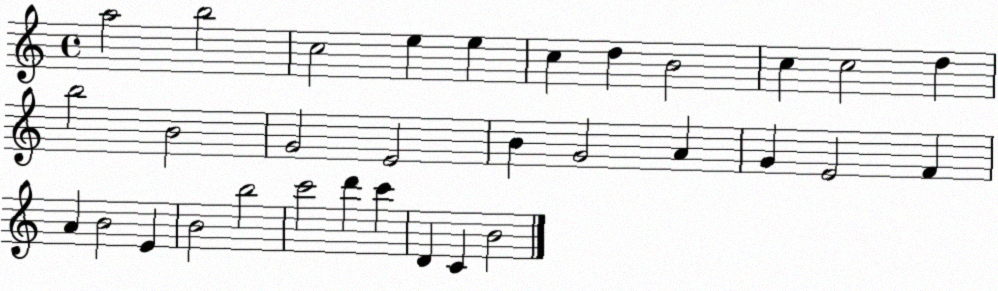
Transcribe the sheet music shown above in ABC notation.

X:1
T:
M:C
L:1/8
K:C
a4 b4 | c4 e2 e2 | c2 d2 B4 | c2 c4 d2 |
b4 B4 | G4 E4 | B2 G4 A2 | G2 E4 F2 |
A2 B4 E2 | B4 b4 | c'4 d'2 c'2 | D2 C2 B4 |]